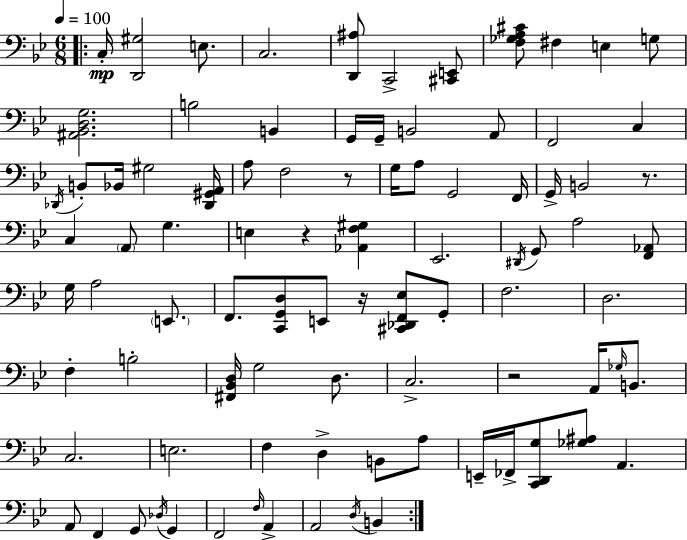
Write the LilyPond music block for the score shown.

{
  \clef bass
  \numericTimeSignature
  \time 6/8
  \key g \minor
  \tempo 4 = 100
  \repeat volta 2 { \bar ".|:" c16-.\mp <d, gis>2 e8. | c2. | <d, ais>8 c,2-> <cis, e,>8 | <f ges a cis'>8 fis4 e4 g8 | \break <ais, bes, d g>2. | b2 b,4 | g,16 g,16-- b,2 a,8 | f,2 c4 | \break \acciaccatura { des,16 } b,8-. bes,16 gis2 <des, gis, a,>16 | a8 f2 r8 | g16 a8 g,2 f,16 | g,16-> b,2 r8. | \break c4 \parenthesize a,8 g4. | e4 r4 <aes, f gis>4 | ees,2. | \acciaccatura { dis,16 } g,8 a2 <f, aes,>8 | \break g16 a2 \parenthesize e,8. | f,8. <c, g, d>8 e,8 r16 <cis, des, f, ees>8 g,8-. | f2. | d2. | \break f4-. b2-. | <fis, bes, d>16 g2 d8. | c2.-> | r2 a,16 \grace { ges16 } b,8. | \break c2. | e2. | f4 d4-> b,8 a8 | e,16-- fes,16-> <c, d, g>8 <ges ais>8 a,4. | \break a,8 f,4 g,8 \acciaccatura { des16 } g,4 | f,2 \grace { f16 } a,4-> | a,2 \acciaccatura { d16 } b,4 | }
}